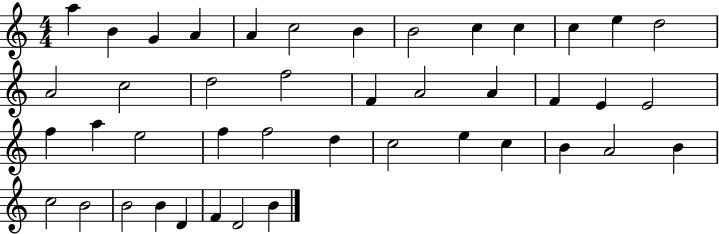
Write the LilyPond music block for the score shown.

{
  \clef treble
  \numericTimeSignature
  \time 4/4
  \key c \major
  a''4 b'4 g'4 a'4 | a'4 c''2 b'4 | b'2 c''4 c''4 | c''4 e''4 d''2 | \break a'2 c''2 | d''2 f''2 | f'4 a'2 a'4 | f'4 e'4 e'2 | \break f''4 a''4 e''2 | f''4 f''2 d''4 | c''2 e''4 c''4 | b'4 a'2 b'4 | \break c''2 b'2 | b'2 b'4 d'4 | f'4 d'2 b'4 | \bar "|."
}